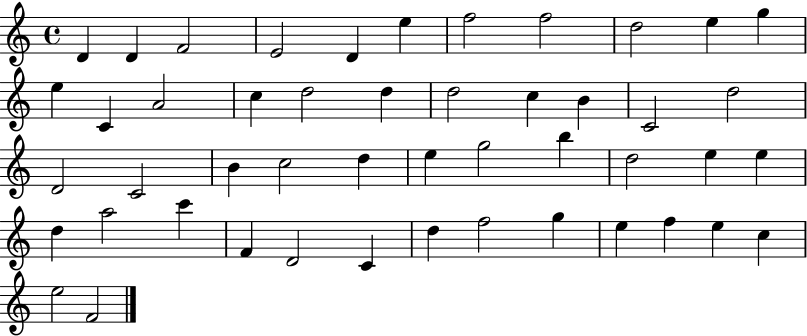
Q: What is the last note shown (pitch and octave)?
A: F4